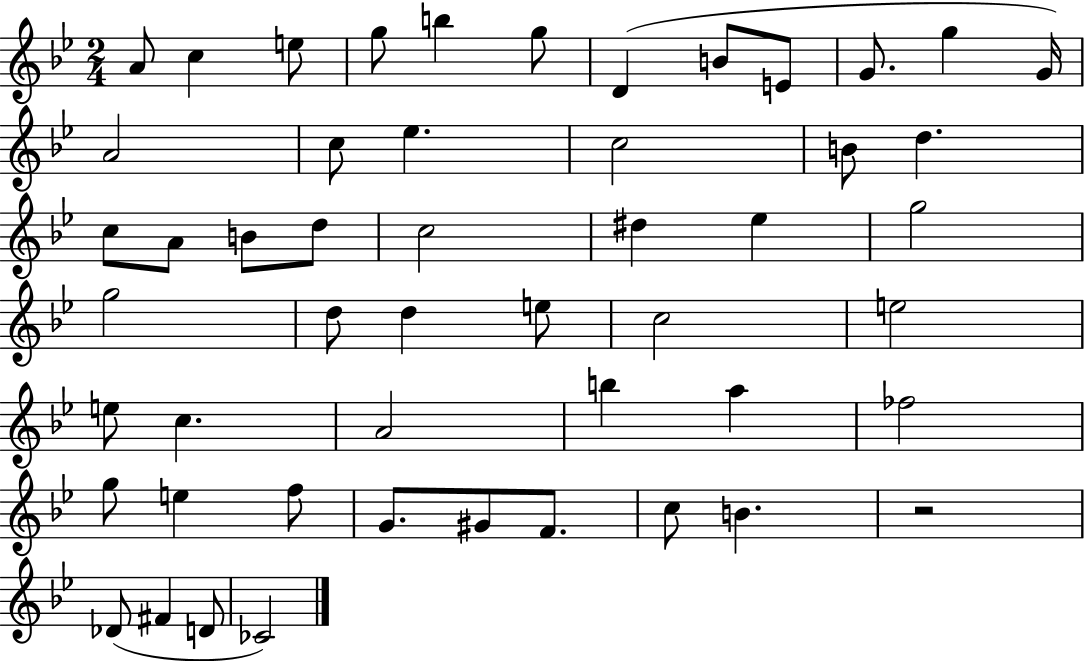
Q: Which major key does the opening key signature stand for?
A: Bb major